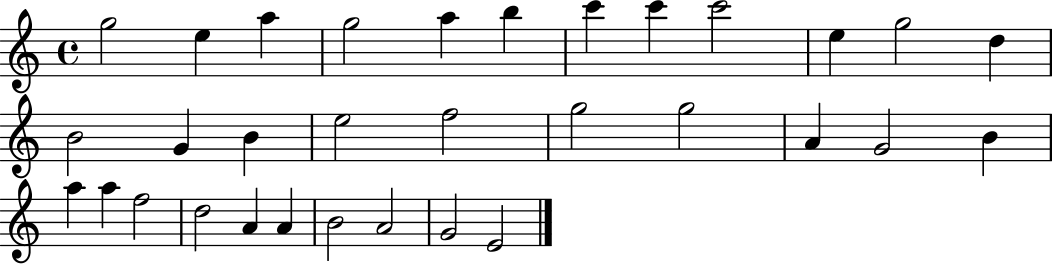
G5/h E5/q A5/q G5/h A5/q B5/q C6/q C6/q C6/h E5/q G5/h D5/q B4/h G4/q B4/q E5/h F5/h G5/h G5/h A4/q G4/h B4/q A5/q A5/q F5/h D5/h A4/q A4/q B4/h A4/h G4/h E4/h